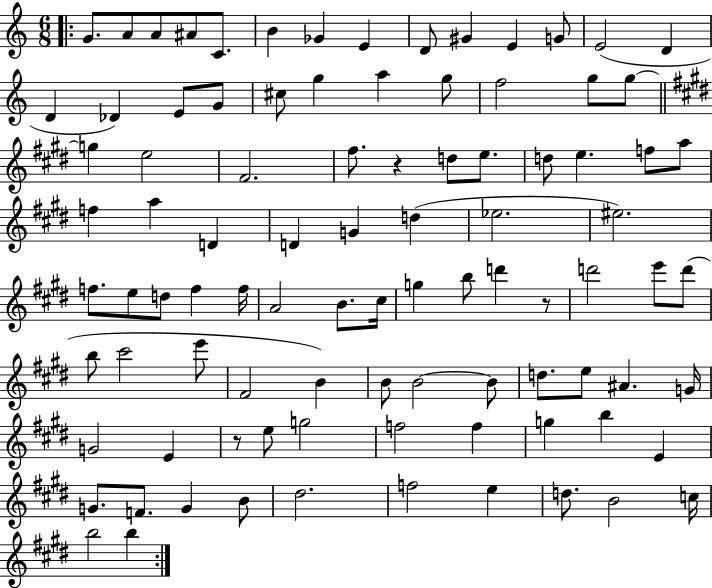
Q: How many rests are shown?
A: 3